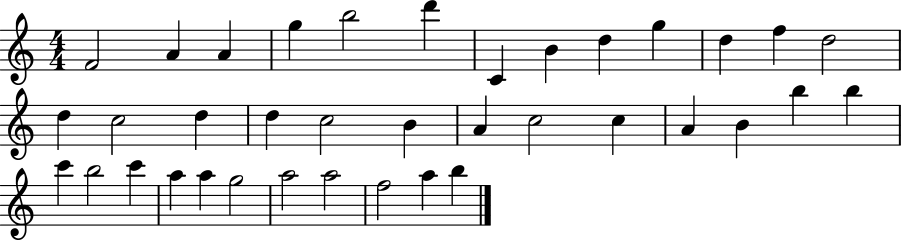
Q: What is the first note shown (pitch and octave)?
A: F4